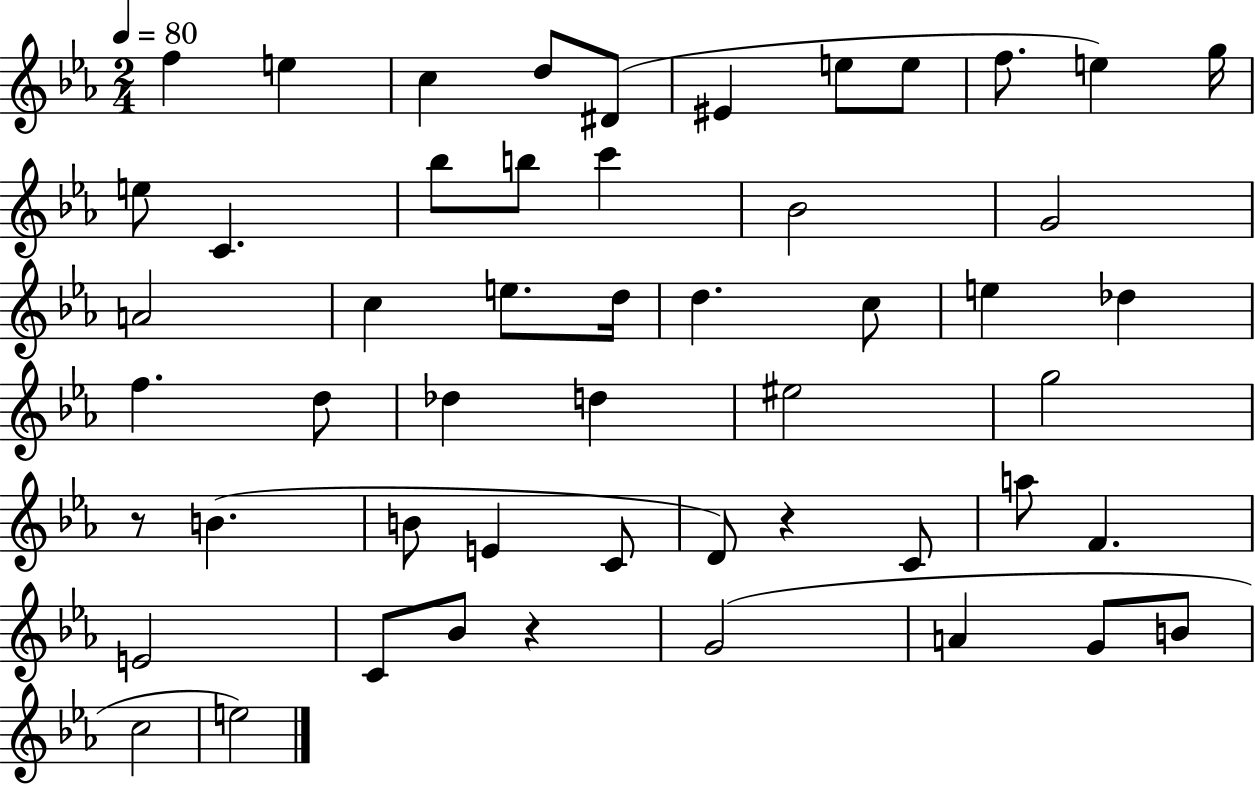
X:1
T:
M:2/4
L:1/8
Q:1/4=80
K:Eb
f2 =e2 | c2 d (^D | ^E2 =e =e | f3/2 =e2) g/2 |
=e C3 | b =b c'2 | B4 | G4 |
=A4 | c2 =e3/2 d/2 | d3 c | =e2 _d2 |
f3 d | _d2 =d2 | ^e4 | g4 |
z (=B3 | =B =E2 C | D) z2 C | =a F3 |
=E4 | C B z2 | (G4 | =A2 G =B |
c4 | =e4) |]